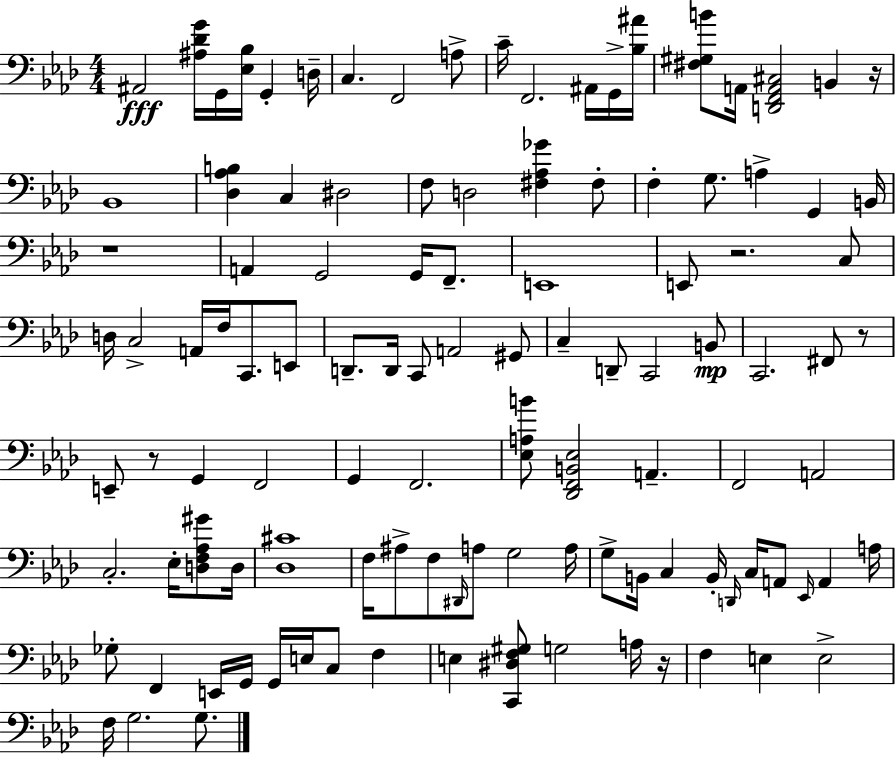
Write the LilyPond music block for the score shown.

{
  \clef bass
  \numericTimeSignature
  \time 4/4
  \key f \minor
  ais,2\fff <ais des' g'>16 g,16 <ees bes>16 g,4-. d16-- | c4. f,2 a8-> | c'16-- f,2. ais,16 g,16-> <bes ais'>16 | <fis gis b'>8 a,16 <d, f, a, cis>2 b,4 r16 | \break bes,1 | <des aes b>4 c4 dis2 | f8 d2 <fis aes ges'>4 fis8-. | f4-. g8. a4-> g,4 b,16 | \break r1 | a,4 g,2 g,16 f,8.-- | e,1 | e,8 r2. c8 | \break d16 c2-> a,16 f16 c,8. e,8 | d,8.-- d,16 c,8 a,2 gis,8 | c4-- d,8-- c,2 b,8\mp | c,2. fis,8 r8 | \break e,8-- r8 g,4 f,2 | g,4 f,2. | <ees a b'>8 <des, f, b, ees>2 a,4.-- | f,2 a,2 | \break c2.-. ees16-. <d f aes gis'>8 d16 | <des cis'>1 | f16 ais8-> f8 \grace { dis,16 } a8 g2 a16 | g8-> b,16 c4 b,16-. \grace { d,16 } c16 a,8 \grace { ees,16 } a,4 a16 | \break ges8-. f,4 e,16 g,16 g,16 e16 c8 f4 | e4 <c, dis f gis>8 g2 a16 r16 | f4 e4 e2-> | f16 g2. g8. | \break \bar "|."
}